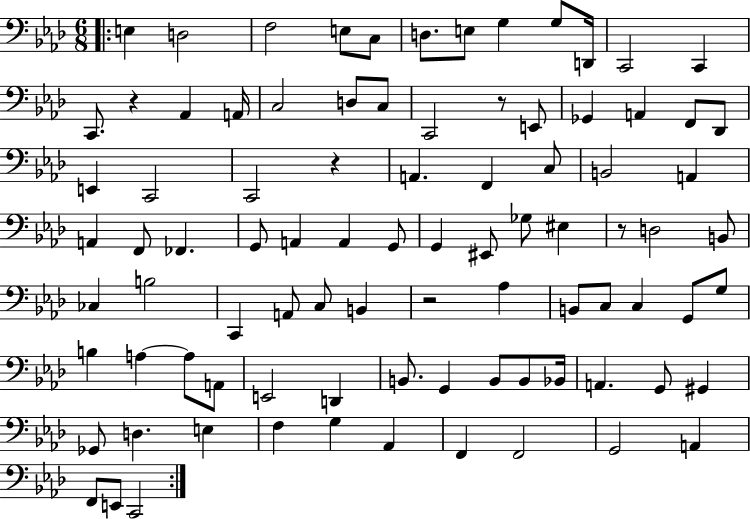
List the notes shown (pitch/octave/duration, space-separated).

E3/q D3/h F3/h E3/e C3/e D3/e. E3/e G3/q G3/e D2/s C2/h C2/q C2/e. R/q Ab2/q A2/s C3/h D3/e C3/e C2/h R/e E2/e Gb2/q A2/q F2/e Db2/e E2/q C2/h C2/h R/q A2/q. F2/q C3/e B2/h A2/q A2/q F2/e Fb2/q. G2/e A2/q A2/q G2/e G2/q E#2/e Gb3/e E#3/q R/e D3/h B2/e Cb3/q B3/h C2/q A2/e C3/e B2/q R/h Ab3/q B2/e C3/e C3/q G2/e G3/e B3/q A3/q A3/e A2/e E2/h D2/q B2/e. G2/q B2/e B2/e Bb2/s A2/q. G2/e G#2/q Gb2/e D3/q. E3/q F3/q G3/q Ab2/q F2/q F2/h G2/h A2/q F2/e E2/e C2/h